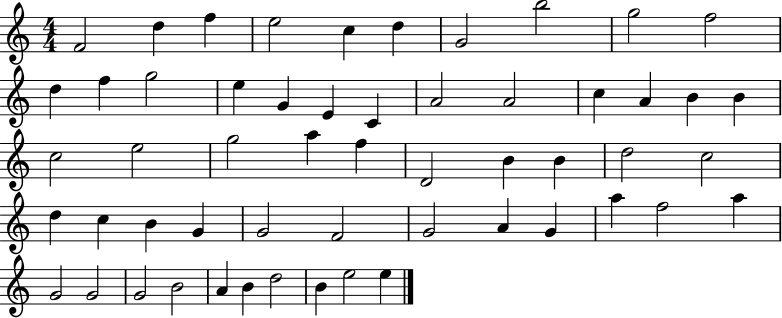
F4/h D5/q F5/q E5/h C5/q D5/q G4/h B5/h G5/h F5/h D5/q F5/q G5/h E5/q G4/q E4/q C4/q A4/h A4/h C5/q A4/q B4/q B4/q C5/h E5/h G5/h A5/q F5/q D4/h B4/q B4/q D5/h C5/h D5/q C5/q B4/q G4/q G4/h F4/h G4/h A4/q G4/q A5/q F5/h A5/q G4/h G4/h G4/h B4/h A4/q B4/q D5/h B4/q E5/h E5/q